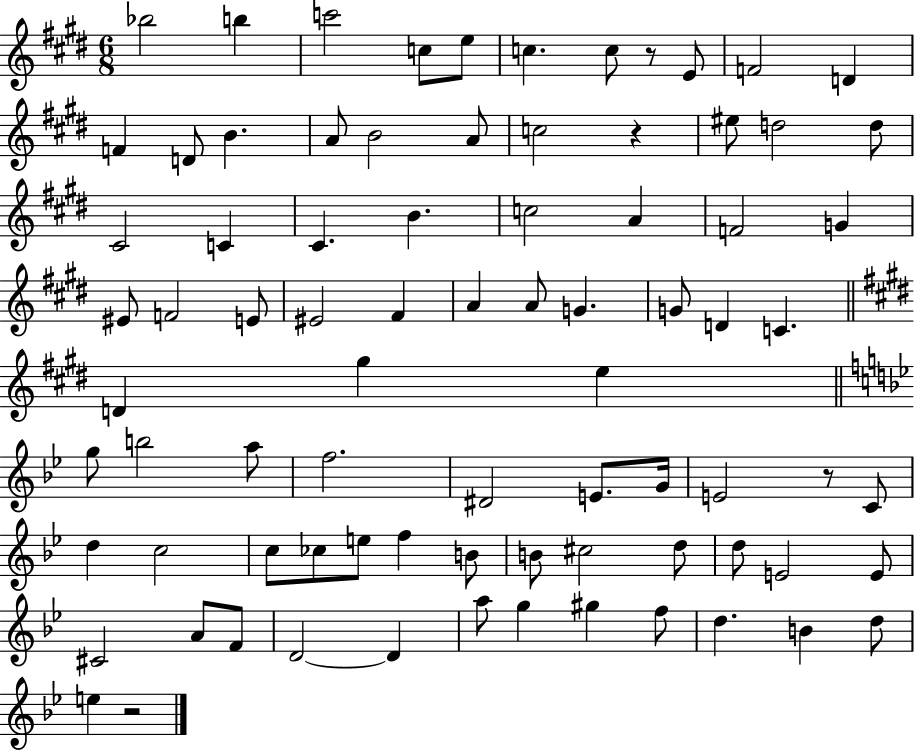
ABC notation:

X:1
T:
M:6/8
L:1/8
K:E
_b4 =b2 | =c'4 =c e | =c3 =c z E | =F4 =D2 |
=F2 =D B3 | A B4 A | =c4 z2 | ^e =d4 =d |
C4 =C2 | C3 B3 | =c4 A2 | =F4 =G2 |
^E =F4 =E | ^E4 F2 | A2 A =G3 | =G =D2 =C3 ||
K:E
=D2 g2 e2 ||
K:Bb
g =b4 a | f6 | ^D4 =E3/2 G/2 | =E4 z C |
d2 c4 | c _c =e f2 =B | =B ^c4 d | d =E4 =E |
^C4 A F | D4- D2 | a g2 ^g2 f | d3 =B2 d |
=e2 z4 |]